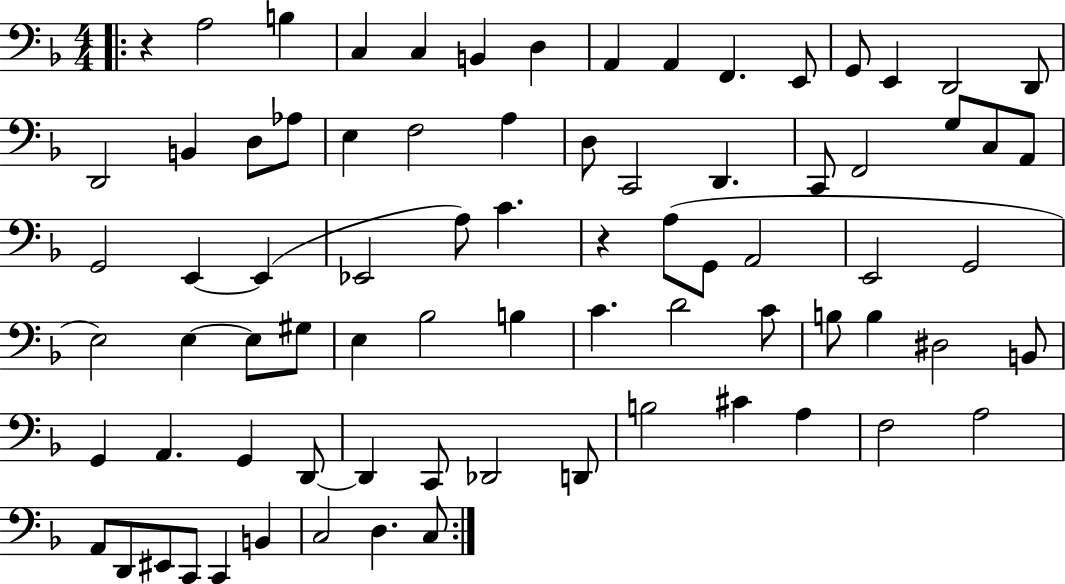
{
  \clef bass
  \numericTimeSignature
  \time 4/4
  \key f \major
  \repeat volta 2 { \bar ".|:" r4 a2 b4 | c4 c4 b,4 d4 | a,4 a,4 f,4. e,8 | g,8 e,4 d,2 d,8 | \break d,2 b,4 d8 aes8 | e4 f2 a4 | d8 c,2 d,4. | c,8 f,2 g8 c8 a,8 | \break g,2 e,4~ e,4( | ees,2 a8) c'4. | r4 a8( g,8 a,2 | e,2 g,2 | \break e2) e4~ e8 gis8 | e4 bes2 b4 | c'4. d'2 c'8 | b8 b4 dis2 b,8 | \break g,4 a,4. g,4 d,8~ | d,4 c,8 des,2 d,8 | b2 cis'4 a4 | f2 a2 | \break a,8 d,8 eis,8 c,8 c,4 b,4 | c2 d4. c8 | }
}